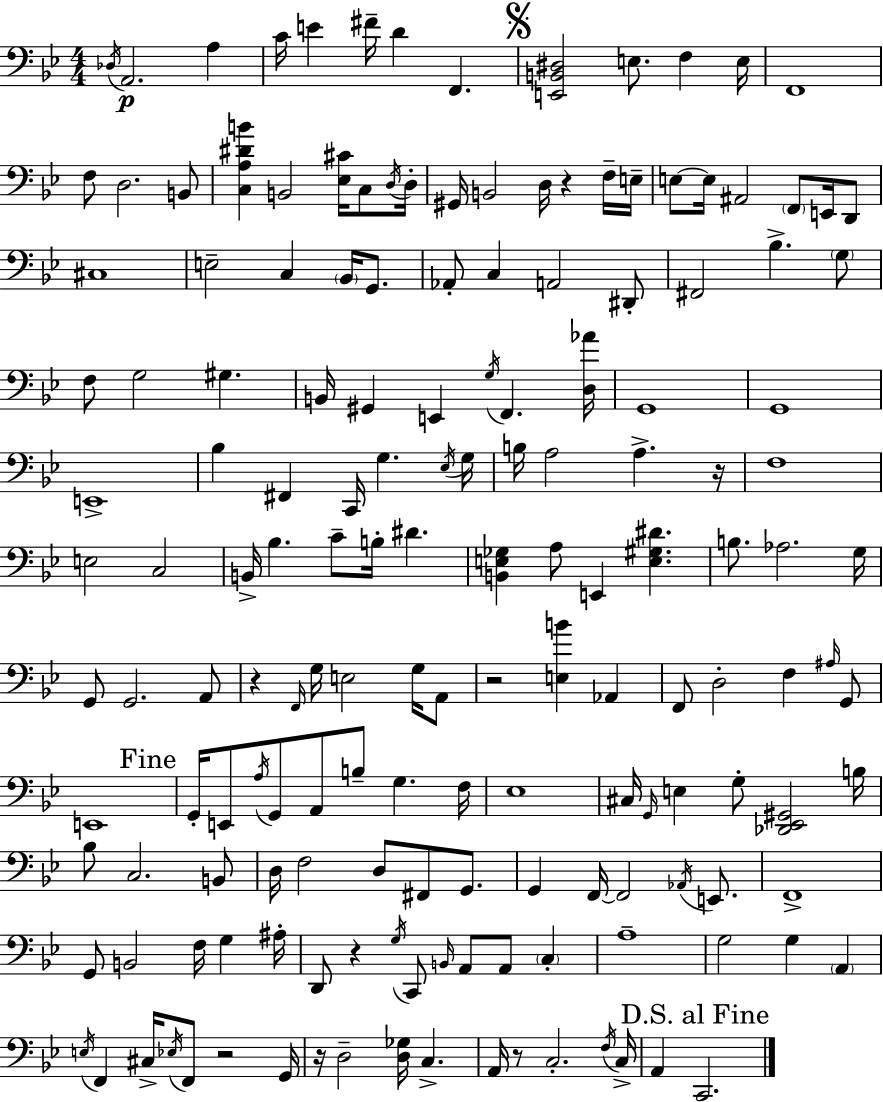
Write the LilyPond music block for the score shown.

{
  \clef bass
  \numericTimeSignature
  \time 4/4
  \key g \minor
  \acciaccatura { des16 }\p a,2. a4 | c'16 e'4 fis'16-- d'4 f,4. | \mark \markup { \musicglyph "scripts.segno" } <e, b, dis>2 e8. f4 e16 | f,1 | \break f8 d2. b,8 | <c a dis' b'>4 b,2 <ees cis'>16 c8 \acciaccatura { d16 } d16-. | gis,16 b,2 d16 r4 f16-- e16-- | e8~ e16 ais,2 \parenthesize f,8 e,16 d,8 | \break cis1 | e2-- c4 \parenthesize bes,16 g,8. | aes,8-. c4 a,2 dis,8-. | fis,2 bes4.-> \parenthesize g8 | \break f8 g2 gis4. | b,16 gis,4 e,4 \acciaccatura { g16 } f,4. <d aes'>16 | g,1 | g,1 | \break e,1-> | bes4 fis,4 c,16 g4. \acciaccatura { ees16 } g16 | b16 a2 a4.-> r16 | f1 | \break e2 c2 | b,16-> bes4. c'8-- b16-. dis'4. | <b, e ges>4 a8 e,4 <e gis dis'>4. | b8. aes2. g16 | \break g,8 g,2. a,8 | r4 \grace { f,16 } g16 e2 g16 a,8 | r2 <e b'>4 aes,4 | f,8 d2-. f4 \grace { ais16 } g,8 | \break e,1 | \once \override Score.RehearsalMark.break-visibility = #begin-of-line-invisible \once \override Score.RehearsalMark.self-alignment-X = #RIGHT \mark "Fine" g,16-. e,8 \acciaccatura { a16 } g,8 a,8 b8-- g4. f16 | ees1 | cis16 \grace { g,16 } e4 g8-. <des, ees, gis,>2 b16 | \break bes8 c2. b,8 | d16 f2 d8 fis,8 g,8. | g,4 f,16~ f,2 \acciaccatura { aes,16 } e,8. | f,1-> | \break g,8 b,2 f16 g4 ais16-. | d,8 r4 \acciaccatura { g16 } c,8 \grace { b,16 } a,8 a,8 \parenthesize c4-. | a1-- | g2 g4 \parenthesize a,4 | \break \acciaccatura { e16 } f,4 cis16-> \acciaccatura { ees16 } f,8 r2 g,16 | r16 d2-- <d ges>16 c4.-> | a,16 r8 c2.-. \acciaccatura { f16 } c16-> | a,4 c,2. | \break \once \override Score.RehearsalMark.break-visibility = #begin-of-line-invisible \once \override Score.RehearsalMark.self-alignment-X = #RIGHT \mark "D.S. al Fine" \bar "|."
}